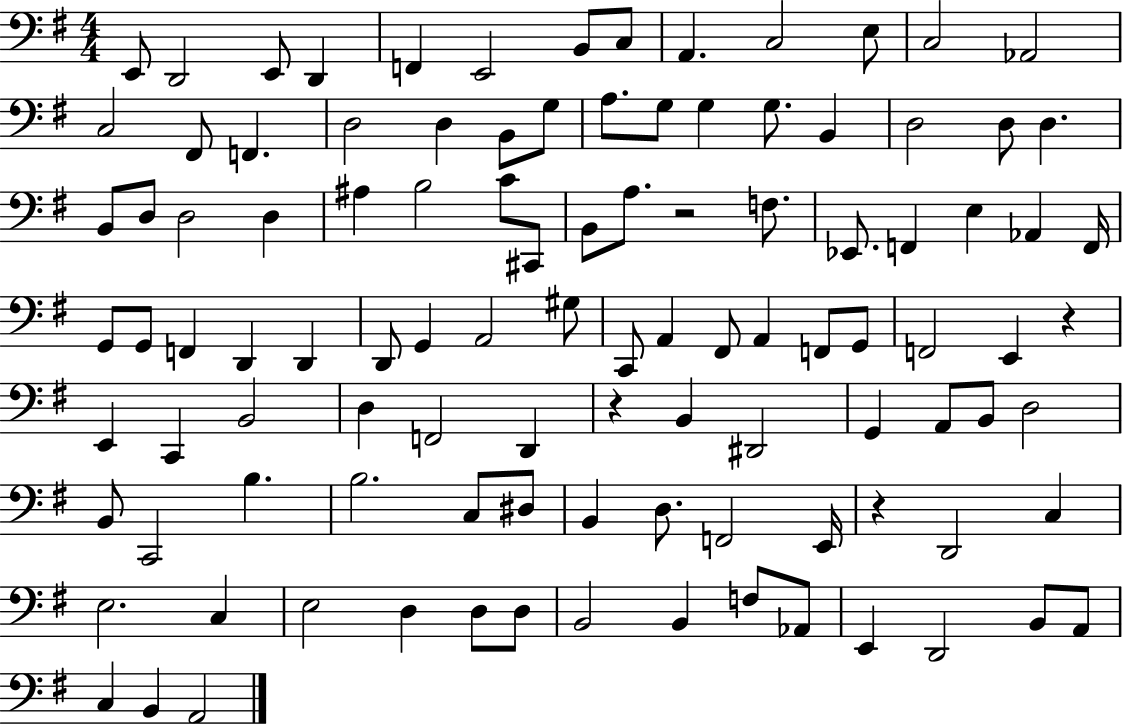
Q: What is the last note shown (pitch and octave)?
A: A2